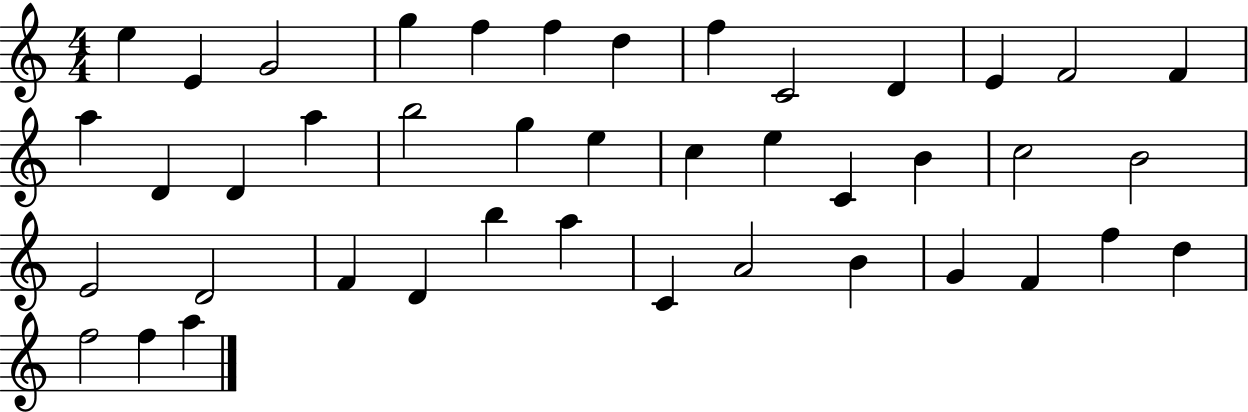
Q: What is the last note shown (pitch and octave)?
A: A5